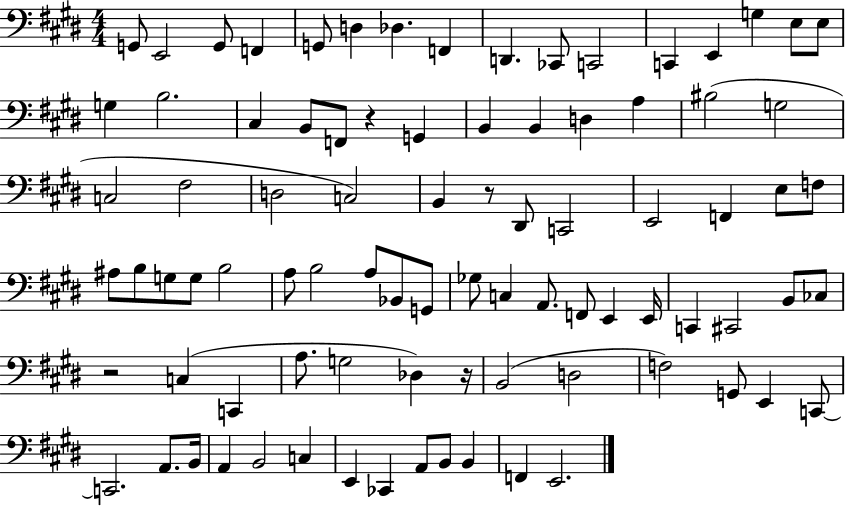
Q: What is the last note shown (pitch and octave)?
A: E2